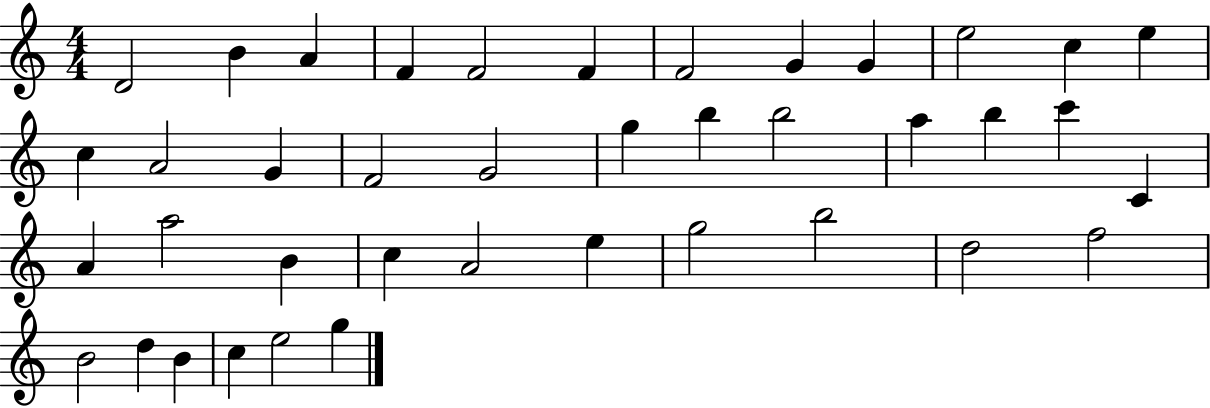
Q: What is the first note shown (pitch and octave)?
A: D4